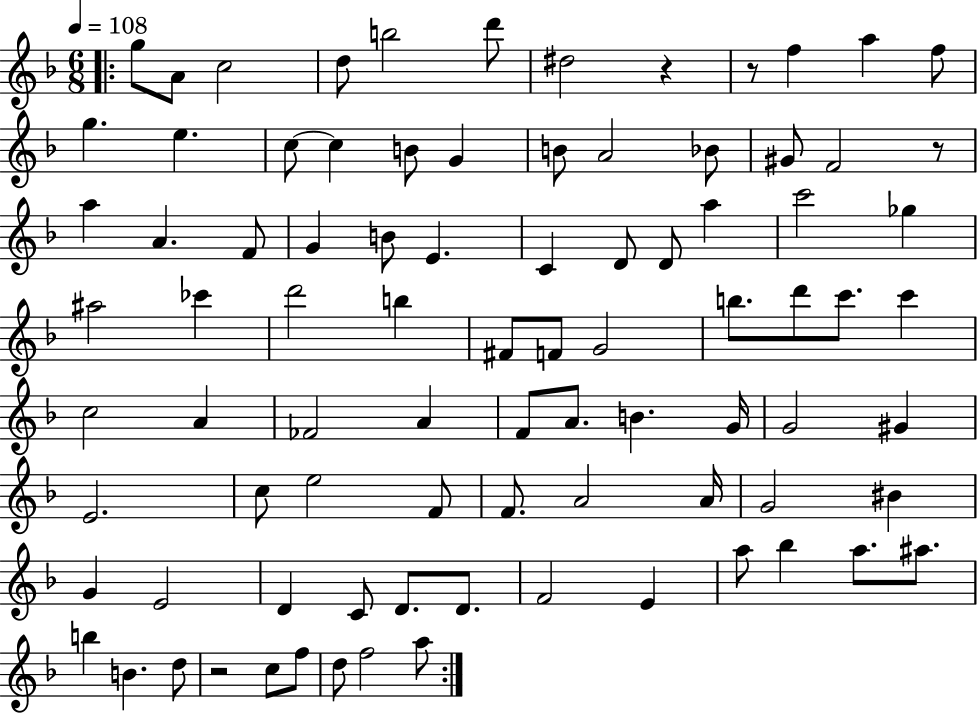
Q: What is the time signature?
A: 6/8